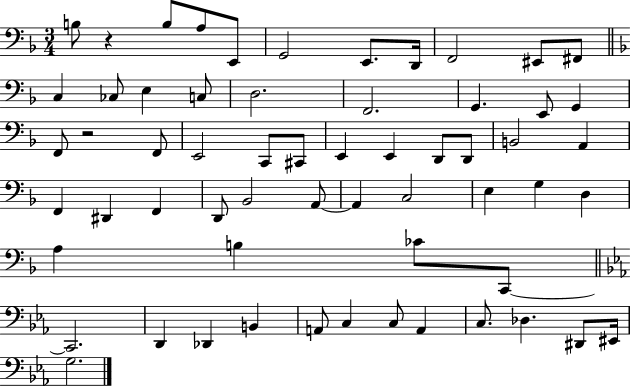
X:1
T:
M:3/4
L:1/8
K:F clef=bass
=B, z2 =B, A, E,, | G,,4 E,,3/2 D,,/2 | F,,4 ^E,, ^F,, ||
K:Dm clef=bass
C,2 _C, E,2 =C, | D,6 | F,,6 | G,,3 E,, G,,2 |
F,, z4 F,, | E,,4 C,, ^C,, | E,,2 E,,2 D,, D,, | =B,,4 A,,2 |
F,,2 ^D,,2 F,,2 | D,, B,,4 A,,- | A,,2 C,4 | E,2 G,2 D,2 |
A,2 =B,2 _C =C,,- ||
K:Eb clef=bass
C,,6 | D,,2 _D,,2 =B,,2 | =A,, C,2 C, =A,,2 | C,3/2 _D,3 ^D,, ^E,,/2 |
G,6 |]